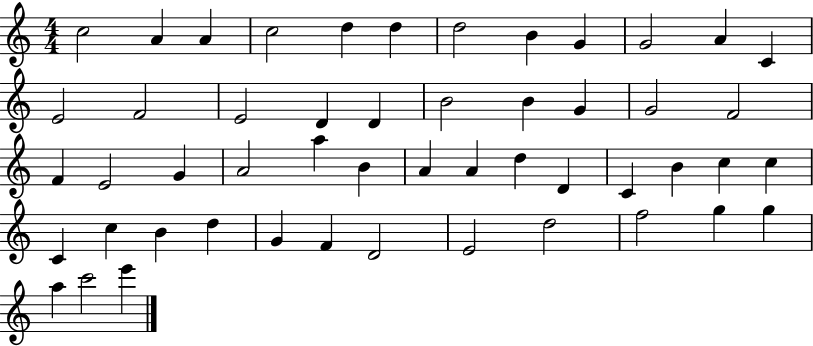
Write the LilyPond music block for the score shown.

{
  \clef treble
  \numericTimeSignature
  \time 4/4
  \key c \major
  c''2 a'4 a'4 | c''2 d''4 d''4 | d''2 b'4 g'4 | g'2 a'4 c'4 | \break e'2 f'2 | e'2 d'4 d'4 | b'2 b'4 g'4 | g'2 f'2 | \break f'4 e'2 g'4 | a'2 a''4 b'4 | a'4 a'4 d''4 d'4 | c'4 b'4 c''4 c''4 | \break c'4 c''4 b'4 d''4 | g'4 f'4 d'2 | e'2 d''2 | f''2 g''4 g''4 | \break a''4 c'''2 e'''4 | \bar "|."
}